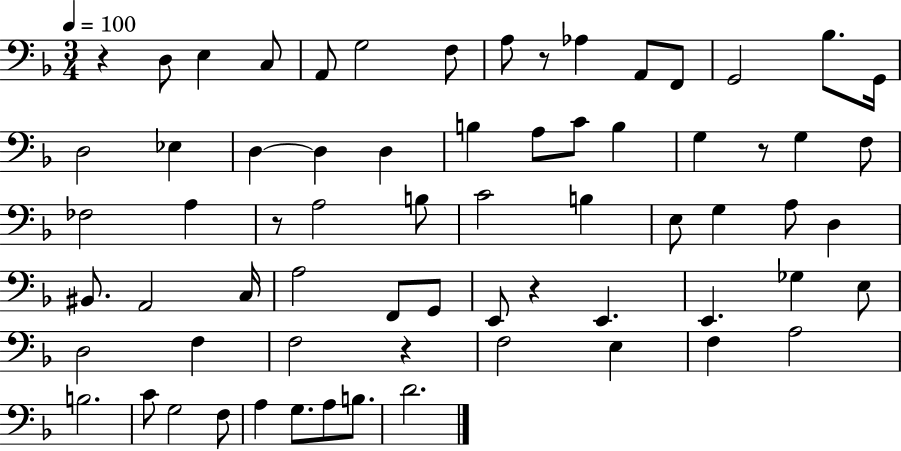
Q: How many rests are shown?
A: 6